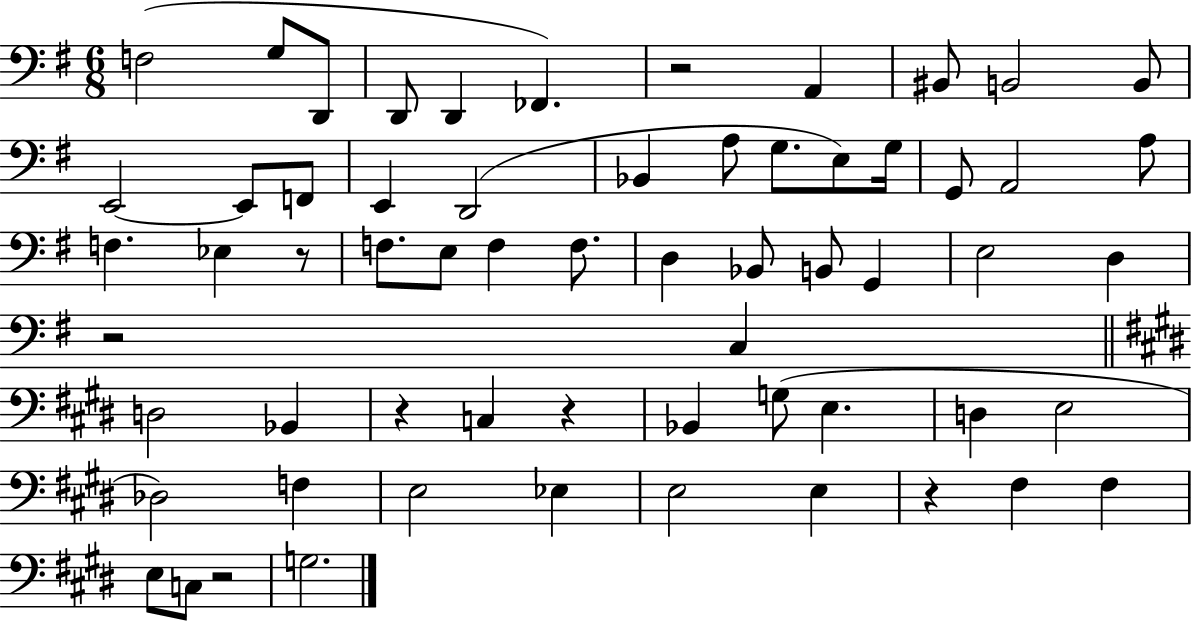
F3/h G3/e D2/e D2/e D2/q Fb2/q. R/h A2/q B#2/e B2/h B2/e E2/h E2/e F2/e E2/q D2/h Bb2/q A3/e G3/e. E3/e G3/s G2/e A2/h A3/e F3/q. Eb3/q R/e F3/e. E3/e F3/q F3/e. D3/q Bb2/e B2/e G2/q E3/h D3/q R/h C3/q D3/h Bb2/q R/q C3/q R/q Bb2/q G3/e E3/q. D3/q E3/h Db3/h F3/q E3/h Eb3/q E3/h E3/q R/q F#3/q F#3/q E3/e C3/e R/h G3/h.